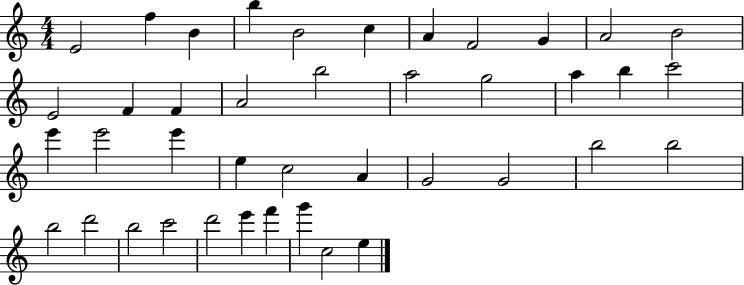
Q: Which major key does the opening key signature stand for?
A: C major